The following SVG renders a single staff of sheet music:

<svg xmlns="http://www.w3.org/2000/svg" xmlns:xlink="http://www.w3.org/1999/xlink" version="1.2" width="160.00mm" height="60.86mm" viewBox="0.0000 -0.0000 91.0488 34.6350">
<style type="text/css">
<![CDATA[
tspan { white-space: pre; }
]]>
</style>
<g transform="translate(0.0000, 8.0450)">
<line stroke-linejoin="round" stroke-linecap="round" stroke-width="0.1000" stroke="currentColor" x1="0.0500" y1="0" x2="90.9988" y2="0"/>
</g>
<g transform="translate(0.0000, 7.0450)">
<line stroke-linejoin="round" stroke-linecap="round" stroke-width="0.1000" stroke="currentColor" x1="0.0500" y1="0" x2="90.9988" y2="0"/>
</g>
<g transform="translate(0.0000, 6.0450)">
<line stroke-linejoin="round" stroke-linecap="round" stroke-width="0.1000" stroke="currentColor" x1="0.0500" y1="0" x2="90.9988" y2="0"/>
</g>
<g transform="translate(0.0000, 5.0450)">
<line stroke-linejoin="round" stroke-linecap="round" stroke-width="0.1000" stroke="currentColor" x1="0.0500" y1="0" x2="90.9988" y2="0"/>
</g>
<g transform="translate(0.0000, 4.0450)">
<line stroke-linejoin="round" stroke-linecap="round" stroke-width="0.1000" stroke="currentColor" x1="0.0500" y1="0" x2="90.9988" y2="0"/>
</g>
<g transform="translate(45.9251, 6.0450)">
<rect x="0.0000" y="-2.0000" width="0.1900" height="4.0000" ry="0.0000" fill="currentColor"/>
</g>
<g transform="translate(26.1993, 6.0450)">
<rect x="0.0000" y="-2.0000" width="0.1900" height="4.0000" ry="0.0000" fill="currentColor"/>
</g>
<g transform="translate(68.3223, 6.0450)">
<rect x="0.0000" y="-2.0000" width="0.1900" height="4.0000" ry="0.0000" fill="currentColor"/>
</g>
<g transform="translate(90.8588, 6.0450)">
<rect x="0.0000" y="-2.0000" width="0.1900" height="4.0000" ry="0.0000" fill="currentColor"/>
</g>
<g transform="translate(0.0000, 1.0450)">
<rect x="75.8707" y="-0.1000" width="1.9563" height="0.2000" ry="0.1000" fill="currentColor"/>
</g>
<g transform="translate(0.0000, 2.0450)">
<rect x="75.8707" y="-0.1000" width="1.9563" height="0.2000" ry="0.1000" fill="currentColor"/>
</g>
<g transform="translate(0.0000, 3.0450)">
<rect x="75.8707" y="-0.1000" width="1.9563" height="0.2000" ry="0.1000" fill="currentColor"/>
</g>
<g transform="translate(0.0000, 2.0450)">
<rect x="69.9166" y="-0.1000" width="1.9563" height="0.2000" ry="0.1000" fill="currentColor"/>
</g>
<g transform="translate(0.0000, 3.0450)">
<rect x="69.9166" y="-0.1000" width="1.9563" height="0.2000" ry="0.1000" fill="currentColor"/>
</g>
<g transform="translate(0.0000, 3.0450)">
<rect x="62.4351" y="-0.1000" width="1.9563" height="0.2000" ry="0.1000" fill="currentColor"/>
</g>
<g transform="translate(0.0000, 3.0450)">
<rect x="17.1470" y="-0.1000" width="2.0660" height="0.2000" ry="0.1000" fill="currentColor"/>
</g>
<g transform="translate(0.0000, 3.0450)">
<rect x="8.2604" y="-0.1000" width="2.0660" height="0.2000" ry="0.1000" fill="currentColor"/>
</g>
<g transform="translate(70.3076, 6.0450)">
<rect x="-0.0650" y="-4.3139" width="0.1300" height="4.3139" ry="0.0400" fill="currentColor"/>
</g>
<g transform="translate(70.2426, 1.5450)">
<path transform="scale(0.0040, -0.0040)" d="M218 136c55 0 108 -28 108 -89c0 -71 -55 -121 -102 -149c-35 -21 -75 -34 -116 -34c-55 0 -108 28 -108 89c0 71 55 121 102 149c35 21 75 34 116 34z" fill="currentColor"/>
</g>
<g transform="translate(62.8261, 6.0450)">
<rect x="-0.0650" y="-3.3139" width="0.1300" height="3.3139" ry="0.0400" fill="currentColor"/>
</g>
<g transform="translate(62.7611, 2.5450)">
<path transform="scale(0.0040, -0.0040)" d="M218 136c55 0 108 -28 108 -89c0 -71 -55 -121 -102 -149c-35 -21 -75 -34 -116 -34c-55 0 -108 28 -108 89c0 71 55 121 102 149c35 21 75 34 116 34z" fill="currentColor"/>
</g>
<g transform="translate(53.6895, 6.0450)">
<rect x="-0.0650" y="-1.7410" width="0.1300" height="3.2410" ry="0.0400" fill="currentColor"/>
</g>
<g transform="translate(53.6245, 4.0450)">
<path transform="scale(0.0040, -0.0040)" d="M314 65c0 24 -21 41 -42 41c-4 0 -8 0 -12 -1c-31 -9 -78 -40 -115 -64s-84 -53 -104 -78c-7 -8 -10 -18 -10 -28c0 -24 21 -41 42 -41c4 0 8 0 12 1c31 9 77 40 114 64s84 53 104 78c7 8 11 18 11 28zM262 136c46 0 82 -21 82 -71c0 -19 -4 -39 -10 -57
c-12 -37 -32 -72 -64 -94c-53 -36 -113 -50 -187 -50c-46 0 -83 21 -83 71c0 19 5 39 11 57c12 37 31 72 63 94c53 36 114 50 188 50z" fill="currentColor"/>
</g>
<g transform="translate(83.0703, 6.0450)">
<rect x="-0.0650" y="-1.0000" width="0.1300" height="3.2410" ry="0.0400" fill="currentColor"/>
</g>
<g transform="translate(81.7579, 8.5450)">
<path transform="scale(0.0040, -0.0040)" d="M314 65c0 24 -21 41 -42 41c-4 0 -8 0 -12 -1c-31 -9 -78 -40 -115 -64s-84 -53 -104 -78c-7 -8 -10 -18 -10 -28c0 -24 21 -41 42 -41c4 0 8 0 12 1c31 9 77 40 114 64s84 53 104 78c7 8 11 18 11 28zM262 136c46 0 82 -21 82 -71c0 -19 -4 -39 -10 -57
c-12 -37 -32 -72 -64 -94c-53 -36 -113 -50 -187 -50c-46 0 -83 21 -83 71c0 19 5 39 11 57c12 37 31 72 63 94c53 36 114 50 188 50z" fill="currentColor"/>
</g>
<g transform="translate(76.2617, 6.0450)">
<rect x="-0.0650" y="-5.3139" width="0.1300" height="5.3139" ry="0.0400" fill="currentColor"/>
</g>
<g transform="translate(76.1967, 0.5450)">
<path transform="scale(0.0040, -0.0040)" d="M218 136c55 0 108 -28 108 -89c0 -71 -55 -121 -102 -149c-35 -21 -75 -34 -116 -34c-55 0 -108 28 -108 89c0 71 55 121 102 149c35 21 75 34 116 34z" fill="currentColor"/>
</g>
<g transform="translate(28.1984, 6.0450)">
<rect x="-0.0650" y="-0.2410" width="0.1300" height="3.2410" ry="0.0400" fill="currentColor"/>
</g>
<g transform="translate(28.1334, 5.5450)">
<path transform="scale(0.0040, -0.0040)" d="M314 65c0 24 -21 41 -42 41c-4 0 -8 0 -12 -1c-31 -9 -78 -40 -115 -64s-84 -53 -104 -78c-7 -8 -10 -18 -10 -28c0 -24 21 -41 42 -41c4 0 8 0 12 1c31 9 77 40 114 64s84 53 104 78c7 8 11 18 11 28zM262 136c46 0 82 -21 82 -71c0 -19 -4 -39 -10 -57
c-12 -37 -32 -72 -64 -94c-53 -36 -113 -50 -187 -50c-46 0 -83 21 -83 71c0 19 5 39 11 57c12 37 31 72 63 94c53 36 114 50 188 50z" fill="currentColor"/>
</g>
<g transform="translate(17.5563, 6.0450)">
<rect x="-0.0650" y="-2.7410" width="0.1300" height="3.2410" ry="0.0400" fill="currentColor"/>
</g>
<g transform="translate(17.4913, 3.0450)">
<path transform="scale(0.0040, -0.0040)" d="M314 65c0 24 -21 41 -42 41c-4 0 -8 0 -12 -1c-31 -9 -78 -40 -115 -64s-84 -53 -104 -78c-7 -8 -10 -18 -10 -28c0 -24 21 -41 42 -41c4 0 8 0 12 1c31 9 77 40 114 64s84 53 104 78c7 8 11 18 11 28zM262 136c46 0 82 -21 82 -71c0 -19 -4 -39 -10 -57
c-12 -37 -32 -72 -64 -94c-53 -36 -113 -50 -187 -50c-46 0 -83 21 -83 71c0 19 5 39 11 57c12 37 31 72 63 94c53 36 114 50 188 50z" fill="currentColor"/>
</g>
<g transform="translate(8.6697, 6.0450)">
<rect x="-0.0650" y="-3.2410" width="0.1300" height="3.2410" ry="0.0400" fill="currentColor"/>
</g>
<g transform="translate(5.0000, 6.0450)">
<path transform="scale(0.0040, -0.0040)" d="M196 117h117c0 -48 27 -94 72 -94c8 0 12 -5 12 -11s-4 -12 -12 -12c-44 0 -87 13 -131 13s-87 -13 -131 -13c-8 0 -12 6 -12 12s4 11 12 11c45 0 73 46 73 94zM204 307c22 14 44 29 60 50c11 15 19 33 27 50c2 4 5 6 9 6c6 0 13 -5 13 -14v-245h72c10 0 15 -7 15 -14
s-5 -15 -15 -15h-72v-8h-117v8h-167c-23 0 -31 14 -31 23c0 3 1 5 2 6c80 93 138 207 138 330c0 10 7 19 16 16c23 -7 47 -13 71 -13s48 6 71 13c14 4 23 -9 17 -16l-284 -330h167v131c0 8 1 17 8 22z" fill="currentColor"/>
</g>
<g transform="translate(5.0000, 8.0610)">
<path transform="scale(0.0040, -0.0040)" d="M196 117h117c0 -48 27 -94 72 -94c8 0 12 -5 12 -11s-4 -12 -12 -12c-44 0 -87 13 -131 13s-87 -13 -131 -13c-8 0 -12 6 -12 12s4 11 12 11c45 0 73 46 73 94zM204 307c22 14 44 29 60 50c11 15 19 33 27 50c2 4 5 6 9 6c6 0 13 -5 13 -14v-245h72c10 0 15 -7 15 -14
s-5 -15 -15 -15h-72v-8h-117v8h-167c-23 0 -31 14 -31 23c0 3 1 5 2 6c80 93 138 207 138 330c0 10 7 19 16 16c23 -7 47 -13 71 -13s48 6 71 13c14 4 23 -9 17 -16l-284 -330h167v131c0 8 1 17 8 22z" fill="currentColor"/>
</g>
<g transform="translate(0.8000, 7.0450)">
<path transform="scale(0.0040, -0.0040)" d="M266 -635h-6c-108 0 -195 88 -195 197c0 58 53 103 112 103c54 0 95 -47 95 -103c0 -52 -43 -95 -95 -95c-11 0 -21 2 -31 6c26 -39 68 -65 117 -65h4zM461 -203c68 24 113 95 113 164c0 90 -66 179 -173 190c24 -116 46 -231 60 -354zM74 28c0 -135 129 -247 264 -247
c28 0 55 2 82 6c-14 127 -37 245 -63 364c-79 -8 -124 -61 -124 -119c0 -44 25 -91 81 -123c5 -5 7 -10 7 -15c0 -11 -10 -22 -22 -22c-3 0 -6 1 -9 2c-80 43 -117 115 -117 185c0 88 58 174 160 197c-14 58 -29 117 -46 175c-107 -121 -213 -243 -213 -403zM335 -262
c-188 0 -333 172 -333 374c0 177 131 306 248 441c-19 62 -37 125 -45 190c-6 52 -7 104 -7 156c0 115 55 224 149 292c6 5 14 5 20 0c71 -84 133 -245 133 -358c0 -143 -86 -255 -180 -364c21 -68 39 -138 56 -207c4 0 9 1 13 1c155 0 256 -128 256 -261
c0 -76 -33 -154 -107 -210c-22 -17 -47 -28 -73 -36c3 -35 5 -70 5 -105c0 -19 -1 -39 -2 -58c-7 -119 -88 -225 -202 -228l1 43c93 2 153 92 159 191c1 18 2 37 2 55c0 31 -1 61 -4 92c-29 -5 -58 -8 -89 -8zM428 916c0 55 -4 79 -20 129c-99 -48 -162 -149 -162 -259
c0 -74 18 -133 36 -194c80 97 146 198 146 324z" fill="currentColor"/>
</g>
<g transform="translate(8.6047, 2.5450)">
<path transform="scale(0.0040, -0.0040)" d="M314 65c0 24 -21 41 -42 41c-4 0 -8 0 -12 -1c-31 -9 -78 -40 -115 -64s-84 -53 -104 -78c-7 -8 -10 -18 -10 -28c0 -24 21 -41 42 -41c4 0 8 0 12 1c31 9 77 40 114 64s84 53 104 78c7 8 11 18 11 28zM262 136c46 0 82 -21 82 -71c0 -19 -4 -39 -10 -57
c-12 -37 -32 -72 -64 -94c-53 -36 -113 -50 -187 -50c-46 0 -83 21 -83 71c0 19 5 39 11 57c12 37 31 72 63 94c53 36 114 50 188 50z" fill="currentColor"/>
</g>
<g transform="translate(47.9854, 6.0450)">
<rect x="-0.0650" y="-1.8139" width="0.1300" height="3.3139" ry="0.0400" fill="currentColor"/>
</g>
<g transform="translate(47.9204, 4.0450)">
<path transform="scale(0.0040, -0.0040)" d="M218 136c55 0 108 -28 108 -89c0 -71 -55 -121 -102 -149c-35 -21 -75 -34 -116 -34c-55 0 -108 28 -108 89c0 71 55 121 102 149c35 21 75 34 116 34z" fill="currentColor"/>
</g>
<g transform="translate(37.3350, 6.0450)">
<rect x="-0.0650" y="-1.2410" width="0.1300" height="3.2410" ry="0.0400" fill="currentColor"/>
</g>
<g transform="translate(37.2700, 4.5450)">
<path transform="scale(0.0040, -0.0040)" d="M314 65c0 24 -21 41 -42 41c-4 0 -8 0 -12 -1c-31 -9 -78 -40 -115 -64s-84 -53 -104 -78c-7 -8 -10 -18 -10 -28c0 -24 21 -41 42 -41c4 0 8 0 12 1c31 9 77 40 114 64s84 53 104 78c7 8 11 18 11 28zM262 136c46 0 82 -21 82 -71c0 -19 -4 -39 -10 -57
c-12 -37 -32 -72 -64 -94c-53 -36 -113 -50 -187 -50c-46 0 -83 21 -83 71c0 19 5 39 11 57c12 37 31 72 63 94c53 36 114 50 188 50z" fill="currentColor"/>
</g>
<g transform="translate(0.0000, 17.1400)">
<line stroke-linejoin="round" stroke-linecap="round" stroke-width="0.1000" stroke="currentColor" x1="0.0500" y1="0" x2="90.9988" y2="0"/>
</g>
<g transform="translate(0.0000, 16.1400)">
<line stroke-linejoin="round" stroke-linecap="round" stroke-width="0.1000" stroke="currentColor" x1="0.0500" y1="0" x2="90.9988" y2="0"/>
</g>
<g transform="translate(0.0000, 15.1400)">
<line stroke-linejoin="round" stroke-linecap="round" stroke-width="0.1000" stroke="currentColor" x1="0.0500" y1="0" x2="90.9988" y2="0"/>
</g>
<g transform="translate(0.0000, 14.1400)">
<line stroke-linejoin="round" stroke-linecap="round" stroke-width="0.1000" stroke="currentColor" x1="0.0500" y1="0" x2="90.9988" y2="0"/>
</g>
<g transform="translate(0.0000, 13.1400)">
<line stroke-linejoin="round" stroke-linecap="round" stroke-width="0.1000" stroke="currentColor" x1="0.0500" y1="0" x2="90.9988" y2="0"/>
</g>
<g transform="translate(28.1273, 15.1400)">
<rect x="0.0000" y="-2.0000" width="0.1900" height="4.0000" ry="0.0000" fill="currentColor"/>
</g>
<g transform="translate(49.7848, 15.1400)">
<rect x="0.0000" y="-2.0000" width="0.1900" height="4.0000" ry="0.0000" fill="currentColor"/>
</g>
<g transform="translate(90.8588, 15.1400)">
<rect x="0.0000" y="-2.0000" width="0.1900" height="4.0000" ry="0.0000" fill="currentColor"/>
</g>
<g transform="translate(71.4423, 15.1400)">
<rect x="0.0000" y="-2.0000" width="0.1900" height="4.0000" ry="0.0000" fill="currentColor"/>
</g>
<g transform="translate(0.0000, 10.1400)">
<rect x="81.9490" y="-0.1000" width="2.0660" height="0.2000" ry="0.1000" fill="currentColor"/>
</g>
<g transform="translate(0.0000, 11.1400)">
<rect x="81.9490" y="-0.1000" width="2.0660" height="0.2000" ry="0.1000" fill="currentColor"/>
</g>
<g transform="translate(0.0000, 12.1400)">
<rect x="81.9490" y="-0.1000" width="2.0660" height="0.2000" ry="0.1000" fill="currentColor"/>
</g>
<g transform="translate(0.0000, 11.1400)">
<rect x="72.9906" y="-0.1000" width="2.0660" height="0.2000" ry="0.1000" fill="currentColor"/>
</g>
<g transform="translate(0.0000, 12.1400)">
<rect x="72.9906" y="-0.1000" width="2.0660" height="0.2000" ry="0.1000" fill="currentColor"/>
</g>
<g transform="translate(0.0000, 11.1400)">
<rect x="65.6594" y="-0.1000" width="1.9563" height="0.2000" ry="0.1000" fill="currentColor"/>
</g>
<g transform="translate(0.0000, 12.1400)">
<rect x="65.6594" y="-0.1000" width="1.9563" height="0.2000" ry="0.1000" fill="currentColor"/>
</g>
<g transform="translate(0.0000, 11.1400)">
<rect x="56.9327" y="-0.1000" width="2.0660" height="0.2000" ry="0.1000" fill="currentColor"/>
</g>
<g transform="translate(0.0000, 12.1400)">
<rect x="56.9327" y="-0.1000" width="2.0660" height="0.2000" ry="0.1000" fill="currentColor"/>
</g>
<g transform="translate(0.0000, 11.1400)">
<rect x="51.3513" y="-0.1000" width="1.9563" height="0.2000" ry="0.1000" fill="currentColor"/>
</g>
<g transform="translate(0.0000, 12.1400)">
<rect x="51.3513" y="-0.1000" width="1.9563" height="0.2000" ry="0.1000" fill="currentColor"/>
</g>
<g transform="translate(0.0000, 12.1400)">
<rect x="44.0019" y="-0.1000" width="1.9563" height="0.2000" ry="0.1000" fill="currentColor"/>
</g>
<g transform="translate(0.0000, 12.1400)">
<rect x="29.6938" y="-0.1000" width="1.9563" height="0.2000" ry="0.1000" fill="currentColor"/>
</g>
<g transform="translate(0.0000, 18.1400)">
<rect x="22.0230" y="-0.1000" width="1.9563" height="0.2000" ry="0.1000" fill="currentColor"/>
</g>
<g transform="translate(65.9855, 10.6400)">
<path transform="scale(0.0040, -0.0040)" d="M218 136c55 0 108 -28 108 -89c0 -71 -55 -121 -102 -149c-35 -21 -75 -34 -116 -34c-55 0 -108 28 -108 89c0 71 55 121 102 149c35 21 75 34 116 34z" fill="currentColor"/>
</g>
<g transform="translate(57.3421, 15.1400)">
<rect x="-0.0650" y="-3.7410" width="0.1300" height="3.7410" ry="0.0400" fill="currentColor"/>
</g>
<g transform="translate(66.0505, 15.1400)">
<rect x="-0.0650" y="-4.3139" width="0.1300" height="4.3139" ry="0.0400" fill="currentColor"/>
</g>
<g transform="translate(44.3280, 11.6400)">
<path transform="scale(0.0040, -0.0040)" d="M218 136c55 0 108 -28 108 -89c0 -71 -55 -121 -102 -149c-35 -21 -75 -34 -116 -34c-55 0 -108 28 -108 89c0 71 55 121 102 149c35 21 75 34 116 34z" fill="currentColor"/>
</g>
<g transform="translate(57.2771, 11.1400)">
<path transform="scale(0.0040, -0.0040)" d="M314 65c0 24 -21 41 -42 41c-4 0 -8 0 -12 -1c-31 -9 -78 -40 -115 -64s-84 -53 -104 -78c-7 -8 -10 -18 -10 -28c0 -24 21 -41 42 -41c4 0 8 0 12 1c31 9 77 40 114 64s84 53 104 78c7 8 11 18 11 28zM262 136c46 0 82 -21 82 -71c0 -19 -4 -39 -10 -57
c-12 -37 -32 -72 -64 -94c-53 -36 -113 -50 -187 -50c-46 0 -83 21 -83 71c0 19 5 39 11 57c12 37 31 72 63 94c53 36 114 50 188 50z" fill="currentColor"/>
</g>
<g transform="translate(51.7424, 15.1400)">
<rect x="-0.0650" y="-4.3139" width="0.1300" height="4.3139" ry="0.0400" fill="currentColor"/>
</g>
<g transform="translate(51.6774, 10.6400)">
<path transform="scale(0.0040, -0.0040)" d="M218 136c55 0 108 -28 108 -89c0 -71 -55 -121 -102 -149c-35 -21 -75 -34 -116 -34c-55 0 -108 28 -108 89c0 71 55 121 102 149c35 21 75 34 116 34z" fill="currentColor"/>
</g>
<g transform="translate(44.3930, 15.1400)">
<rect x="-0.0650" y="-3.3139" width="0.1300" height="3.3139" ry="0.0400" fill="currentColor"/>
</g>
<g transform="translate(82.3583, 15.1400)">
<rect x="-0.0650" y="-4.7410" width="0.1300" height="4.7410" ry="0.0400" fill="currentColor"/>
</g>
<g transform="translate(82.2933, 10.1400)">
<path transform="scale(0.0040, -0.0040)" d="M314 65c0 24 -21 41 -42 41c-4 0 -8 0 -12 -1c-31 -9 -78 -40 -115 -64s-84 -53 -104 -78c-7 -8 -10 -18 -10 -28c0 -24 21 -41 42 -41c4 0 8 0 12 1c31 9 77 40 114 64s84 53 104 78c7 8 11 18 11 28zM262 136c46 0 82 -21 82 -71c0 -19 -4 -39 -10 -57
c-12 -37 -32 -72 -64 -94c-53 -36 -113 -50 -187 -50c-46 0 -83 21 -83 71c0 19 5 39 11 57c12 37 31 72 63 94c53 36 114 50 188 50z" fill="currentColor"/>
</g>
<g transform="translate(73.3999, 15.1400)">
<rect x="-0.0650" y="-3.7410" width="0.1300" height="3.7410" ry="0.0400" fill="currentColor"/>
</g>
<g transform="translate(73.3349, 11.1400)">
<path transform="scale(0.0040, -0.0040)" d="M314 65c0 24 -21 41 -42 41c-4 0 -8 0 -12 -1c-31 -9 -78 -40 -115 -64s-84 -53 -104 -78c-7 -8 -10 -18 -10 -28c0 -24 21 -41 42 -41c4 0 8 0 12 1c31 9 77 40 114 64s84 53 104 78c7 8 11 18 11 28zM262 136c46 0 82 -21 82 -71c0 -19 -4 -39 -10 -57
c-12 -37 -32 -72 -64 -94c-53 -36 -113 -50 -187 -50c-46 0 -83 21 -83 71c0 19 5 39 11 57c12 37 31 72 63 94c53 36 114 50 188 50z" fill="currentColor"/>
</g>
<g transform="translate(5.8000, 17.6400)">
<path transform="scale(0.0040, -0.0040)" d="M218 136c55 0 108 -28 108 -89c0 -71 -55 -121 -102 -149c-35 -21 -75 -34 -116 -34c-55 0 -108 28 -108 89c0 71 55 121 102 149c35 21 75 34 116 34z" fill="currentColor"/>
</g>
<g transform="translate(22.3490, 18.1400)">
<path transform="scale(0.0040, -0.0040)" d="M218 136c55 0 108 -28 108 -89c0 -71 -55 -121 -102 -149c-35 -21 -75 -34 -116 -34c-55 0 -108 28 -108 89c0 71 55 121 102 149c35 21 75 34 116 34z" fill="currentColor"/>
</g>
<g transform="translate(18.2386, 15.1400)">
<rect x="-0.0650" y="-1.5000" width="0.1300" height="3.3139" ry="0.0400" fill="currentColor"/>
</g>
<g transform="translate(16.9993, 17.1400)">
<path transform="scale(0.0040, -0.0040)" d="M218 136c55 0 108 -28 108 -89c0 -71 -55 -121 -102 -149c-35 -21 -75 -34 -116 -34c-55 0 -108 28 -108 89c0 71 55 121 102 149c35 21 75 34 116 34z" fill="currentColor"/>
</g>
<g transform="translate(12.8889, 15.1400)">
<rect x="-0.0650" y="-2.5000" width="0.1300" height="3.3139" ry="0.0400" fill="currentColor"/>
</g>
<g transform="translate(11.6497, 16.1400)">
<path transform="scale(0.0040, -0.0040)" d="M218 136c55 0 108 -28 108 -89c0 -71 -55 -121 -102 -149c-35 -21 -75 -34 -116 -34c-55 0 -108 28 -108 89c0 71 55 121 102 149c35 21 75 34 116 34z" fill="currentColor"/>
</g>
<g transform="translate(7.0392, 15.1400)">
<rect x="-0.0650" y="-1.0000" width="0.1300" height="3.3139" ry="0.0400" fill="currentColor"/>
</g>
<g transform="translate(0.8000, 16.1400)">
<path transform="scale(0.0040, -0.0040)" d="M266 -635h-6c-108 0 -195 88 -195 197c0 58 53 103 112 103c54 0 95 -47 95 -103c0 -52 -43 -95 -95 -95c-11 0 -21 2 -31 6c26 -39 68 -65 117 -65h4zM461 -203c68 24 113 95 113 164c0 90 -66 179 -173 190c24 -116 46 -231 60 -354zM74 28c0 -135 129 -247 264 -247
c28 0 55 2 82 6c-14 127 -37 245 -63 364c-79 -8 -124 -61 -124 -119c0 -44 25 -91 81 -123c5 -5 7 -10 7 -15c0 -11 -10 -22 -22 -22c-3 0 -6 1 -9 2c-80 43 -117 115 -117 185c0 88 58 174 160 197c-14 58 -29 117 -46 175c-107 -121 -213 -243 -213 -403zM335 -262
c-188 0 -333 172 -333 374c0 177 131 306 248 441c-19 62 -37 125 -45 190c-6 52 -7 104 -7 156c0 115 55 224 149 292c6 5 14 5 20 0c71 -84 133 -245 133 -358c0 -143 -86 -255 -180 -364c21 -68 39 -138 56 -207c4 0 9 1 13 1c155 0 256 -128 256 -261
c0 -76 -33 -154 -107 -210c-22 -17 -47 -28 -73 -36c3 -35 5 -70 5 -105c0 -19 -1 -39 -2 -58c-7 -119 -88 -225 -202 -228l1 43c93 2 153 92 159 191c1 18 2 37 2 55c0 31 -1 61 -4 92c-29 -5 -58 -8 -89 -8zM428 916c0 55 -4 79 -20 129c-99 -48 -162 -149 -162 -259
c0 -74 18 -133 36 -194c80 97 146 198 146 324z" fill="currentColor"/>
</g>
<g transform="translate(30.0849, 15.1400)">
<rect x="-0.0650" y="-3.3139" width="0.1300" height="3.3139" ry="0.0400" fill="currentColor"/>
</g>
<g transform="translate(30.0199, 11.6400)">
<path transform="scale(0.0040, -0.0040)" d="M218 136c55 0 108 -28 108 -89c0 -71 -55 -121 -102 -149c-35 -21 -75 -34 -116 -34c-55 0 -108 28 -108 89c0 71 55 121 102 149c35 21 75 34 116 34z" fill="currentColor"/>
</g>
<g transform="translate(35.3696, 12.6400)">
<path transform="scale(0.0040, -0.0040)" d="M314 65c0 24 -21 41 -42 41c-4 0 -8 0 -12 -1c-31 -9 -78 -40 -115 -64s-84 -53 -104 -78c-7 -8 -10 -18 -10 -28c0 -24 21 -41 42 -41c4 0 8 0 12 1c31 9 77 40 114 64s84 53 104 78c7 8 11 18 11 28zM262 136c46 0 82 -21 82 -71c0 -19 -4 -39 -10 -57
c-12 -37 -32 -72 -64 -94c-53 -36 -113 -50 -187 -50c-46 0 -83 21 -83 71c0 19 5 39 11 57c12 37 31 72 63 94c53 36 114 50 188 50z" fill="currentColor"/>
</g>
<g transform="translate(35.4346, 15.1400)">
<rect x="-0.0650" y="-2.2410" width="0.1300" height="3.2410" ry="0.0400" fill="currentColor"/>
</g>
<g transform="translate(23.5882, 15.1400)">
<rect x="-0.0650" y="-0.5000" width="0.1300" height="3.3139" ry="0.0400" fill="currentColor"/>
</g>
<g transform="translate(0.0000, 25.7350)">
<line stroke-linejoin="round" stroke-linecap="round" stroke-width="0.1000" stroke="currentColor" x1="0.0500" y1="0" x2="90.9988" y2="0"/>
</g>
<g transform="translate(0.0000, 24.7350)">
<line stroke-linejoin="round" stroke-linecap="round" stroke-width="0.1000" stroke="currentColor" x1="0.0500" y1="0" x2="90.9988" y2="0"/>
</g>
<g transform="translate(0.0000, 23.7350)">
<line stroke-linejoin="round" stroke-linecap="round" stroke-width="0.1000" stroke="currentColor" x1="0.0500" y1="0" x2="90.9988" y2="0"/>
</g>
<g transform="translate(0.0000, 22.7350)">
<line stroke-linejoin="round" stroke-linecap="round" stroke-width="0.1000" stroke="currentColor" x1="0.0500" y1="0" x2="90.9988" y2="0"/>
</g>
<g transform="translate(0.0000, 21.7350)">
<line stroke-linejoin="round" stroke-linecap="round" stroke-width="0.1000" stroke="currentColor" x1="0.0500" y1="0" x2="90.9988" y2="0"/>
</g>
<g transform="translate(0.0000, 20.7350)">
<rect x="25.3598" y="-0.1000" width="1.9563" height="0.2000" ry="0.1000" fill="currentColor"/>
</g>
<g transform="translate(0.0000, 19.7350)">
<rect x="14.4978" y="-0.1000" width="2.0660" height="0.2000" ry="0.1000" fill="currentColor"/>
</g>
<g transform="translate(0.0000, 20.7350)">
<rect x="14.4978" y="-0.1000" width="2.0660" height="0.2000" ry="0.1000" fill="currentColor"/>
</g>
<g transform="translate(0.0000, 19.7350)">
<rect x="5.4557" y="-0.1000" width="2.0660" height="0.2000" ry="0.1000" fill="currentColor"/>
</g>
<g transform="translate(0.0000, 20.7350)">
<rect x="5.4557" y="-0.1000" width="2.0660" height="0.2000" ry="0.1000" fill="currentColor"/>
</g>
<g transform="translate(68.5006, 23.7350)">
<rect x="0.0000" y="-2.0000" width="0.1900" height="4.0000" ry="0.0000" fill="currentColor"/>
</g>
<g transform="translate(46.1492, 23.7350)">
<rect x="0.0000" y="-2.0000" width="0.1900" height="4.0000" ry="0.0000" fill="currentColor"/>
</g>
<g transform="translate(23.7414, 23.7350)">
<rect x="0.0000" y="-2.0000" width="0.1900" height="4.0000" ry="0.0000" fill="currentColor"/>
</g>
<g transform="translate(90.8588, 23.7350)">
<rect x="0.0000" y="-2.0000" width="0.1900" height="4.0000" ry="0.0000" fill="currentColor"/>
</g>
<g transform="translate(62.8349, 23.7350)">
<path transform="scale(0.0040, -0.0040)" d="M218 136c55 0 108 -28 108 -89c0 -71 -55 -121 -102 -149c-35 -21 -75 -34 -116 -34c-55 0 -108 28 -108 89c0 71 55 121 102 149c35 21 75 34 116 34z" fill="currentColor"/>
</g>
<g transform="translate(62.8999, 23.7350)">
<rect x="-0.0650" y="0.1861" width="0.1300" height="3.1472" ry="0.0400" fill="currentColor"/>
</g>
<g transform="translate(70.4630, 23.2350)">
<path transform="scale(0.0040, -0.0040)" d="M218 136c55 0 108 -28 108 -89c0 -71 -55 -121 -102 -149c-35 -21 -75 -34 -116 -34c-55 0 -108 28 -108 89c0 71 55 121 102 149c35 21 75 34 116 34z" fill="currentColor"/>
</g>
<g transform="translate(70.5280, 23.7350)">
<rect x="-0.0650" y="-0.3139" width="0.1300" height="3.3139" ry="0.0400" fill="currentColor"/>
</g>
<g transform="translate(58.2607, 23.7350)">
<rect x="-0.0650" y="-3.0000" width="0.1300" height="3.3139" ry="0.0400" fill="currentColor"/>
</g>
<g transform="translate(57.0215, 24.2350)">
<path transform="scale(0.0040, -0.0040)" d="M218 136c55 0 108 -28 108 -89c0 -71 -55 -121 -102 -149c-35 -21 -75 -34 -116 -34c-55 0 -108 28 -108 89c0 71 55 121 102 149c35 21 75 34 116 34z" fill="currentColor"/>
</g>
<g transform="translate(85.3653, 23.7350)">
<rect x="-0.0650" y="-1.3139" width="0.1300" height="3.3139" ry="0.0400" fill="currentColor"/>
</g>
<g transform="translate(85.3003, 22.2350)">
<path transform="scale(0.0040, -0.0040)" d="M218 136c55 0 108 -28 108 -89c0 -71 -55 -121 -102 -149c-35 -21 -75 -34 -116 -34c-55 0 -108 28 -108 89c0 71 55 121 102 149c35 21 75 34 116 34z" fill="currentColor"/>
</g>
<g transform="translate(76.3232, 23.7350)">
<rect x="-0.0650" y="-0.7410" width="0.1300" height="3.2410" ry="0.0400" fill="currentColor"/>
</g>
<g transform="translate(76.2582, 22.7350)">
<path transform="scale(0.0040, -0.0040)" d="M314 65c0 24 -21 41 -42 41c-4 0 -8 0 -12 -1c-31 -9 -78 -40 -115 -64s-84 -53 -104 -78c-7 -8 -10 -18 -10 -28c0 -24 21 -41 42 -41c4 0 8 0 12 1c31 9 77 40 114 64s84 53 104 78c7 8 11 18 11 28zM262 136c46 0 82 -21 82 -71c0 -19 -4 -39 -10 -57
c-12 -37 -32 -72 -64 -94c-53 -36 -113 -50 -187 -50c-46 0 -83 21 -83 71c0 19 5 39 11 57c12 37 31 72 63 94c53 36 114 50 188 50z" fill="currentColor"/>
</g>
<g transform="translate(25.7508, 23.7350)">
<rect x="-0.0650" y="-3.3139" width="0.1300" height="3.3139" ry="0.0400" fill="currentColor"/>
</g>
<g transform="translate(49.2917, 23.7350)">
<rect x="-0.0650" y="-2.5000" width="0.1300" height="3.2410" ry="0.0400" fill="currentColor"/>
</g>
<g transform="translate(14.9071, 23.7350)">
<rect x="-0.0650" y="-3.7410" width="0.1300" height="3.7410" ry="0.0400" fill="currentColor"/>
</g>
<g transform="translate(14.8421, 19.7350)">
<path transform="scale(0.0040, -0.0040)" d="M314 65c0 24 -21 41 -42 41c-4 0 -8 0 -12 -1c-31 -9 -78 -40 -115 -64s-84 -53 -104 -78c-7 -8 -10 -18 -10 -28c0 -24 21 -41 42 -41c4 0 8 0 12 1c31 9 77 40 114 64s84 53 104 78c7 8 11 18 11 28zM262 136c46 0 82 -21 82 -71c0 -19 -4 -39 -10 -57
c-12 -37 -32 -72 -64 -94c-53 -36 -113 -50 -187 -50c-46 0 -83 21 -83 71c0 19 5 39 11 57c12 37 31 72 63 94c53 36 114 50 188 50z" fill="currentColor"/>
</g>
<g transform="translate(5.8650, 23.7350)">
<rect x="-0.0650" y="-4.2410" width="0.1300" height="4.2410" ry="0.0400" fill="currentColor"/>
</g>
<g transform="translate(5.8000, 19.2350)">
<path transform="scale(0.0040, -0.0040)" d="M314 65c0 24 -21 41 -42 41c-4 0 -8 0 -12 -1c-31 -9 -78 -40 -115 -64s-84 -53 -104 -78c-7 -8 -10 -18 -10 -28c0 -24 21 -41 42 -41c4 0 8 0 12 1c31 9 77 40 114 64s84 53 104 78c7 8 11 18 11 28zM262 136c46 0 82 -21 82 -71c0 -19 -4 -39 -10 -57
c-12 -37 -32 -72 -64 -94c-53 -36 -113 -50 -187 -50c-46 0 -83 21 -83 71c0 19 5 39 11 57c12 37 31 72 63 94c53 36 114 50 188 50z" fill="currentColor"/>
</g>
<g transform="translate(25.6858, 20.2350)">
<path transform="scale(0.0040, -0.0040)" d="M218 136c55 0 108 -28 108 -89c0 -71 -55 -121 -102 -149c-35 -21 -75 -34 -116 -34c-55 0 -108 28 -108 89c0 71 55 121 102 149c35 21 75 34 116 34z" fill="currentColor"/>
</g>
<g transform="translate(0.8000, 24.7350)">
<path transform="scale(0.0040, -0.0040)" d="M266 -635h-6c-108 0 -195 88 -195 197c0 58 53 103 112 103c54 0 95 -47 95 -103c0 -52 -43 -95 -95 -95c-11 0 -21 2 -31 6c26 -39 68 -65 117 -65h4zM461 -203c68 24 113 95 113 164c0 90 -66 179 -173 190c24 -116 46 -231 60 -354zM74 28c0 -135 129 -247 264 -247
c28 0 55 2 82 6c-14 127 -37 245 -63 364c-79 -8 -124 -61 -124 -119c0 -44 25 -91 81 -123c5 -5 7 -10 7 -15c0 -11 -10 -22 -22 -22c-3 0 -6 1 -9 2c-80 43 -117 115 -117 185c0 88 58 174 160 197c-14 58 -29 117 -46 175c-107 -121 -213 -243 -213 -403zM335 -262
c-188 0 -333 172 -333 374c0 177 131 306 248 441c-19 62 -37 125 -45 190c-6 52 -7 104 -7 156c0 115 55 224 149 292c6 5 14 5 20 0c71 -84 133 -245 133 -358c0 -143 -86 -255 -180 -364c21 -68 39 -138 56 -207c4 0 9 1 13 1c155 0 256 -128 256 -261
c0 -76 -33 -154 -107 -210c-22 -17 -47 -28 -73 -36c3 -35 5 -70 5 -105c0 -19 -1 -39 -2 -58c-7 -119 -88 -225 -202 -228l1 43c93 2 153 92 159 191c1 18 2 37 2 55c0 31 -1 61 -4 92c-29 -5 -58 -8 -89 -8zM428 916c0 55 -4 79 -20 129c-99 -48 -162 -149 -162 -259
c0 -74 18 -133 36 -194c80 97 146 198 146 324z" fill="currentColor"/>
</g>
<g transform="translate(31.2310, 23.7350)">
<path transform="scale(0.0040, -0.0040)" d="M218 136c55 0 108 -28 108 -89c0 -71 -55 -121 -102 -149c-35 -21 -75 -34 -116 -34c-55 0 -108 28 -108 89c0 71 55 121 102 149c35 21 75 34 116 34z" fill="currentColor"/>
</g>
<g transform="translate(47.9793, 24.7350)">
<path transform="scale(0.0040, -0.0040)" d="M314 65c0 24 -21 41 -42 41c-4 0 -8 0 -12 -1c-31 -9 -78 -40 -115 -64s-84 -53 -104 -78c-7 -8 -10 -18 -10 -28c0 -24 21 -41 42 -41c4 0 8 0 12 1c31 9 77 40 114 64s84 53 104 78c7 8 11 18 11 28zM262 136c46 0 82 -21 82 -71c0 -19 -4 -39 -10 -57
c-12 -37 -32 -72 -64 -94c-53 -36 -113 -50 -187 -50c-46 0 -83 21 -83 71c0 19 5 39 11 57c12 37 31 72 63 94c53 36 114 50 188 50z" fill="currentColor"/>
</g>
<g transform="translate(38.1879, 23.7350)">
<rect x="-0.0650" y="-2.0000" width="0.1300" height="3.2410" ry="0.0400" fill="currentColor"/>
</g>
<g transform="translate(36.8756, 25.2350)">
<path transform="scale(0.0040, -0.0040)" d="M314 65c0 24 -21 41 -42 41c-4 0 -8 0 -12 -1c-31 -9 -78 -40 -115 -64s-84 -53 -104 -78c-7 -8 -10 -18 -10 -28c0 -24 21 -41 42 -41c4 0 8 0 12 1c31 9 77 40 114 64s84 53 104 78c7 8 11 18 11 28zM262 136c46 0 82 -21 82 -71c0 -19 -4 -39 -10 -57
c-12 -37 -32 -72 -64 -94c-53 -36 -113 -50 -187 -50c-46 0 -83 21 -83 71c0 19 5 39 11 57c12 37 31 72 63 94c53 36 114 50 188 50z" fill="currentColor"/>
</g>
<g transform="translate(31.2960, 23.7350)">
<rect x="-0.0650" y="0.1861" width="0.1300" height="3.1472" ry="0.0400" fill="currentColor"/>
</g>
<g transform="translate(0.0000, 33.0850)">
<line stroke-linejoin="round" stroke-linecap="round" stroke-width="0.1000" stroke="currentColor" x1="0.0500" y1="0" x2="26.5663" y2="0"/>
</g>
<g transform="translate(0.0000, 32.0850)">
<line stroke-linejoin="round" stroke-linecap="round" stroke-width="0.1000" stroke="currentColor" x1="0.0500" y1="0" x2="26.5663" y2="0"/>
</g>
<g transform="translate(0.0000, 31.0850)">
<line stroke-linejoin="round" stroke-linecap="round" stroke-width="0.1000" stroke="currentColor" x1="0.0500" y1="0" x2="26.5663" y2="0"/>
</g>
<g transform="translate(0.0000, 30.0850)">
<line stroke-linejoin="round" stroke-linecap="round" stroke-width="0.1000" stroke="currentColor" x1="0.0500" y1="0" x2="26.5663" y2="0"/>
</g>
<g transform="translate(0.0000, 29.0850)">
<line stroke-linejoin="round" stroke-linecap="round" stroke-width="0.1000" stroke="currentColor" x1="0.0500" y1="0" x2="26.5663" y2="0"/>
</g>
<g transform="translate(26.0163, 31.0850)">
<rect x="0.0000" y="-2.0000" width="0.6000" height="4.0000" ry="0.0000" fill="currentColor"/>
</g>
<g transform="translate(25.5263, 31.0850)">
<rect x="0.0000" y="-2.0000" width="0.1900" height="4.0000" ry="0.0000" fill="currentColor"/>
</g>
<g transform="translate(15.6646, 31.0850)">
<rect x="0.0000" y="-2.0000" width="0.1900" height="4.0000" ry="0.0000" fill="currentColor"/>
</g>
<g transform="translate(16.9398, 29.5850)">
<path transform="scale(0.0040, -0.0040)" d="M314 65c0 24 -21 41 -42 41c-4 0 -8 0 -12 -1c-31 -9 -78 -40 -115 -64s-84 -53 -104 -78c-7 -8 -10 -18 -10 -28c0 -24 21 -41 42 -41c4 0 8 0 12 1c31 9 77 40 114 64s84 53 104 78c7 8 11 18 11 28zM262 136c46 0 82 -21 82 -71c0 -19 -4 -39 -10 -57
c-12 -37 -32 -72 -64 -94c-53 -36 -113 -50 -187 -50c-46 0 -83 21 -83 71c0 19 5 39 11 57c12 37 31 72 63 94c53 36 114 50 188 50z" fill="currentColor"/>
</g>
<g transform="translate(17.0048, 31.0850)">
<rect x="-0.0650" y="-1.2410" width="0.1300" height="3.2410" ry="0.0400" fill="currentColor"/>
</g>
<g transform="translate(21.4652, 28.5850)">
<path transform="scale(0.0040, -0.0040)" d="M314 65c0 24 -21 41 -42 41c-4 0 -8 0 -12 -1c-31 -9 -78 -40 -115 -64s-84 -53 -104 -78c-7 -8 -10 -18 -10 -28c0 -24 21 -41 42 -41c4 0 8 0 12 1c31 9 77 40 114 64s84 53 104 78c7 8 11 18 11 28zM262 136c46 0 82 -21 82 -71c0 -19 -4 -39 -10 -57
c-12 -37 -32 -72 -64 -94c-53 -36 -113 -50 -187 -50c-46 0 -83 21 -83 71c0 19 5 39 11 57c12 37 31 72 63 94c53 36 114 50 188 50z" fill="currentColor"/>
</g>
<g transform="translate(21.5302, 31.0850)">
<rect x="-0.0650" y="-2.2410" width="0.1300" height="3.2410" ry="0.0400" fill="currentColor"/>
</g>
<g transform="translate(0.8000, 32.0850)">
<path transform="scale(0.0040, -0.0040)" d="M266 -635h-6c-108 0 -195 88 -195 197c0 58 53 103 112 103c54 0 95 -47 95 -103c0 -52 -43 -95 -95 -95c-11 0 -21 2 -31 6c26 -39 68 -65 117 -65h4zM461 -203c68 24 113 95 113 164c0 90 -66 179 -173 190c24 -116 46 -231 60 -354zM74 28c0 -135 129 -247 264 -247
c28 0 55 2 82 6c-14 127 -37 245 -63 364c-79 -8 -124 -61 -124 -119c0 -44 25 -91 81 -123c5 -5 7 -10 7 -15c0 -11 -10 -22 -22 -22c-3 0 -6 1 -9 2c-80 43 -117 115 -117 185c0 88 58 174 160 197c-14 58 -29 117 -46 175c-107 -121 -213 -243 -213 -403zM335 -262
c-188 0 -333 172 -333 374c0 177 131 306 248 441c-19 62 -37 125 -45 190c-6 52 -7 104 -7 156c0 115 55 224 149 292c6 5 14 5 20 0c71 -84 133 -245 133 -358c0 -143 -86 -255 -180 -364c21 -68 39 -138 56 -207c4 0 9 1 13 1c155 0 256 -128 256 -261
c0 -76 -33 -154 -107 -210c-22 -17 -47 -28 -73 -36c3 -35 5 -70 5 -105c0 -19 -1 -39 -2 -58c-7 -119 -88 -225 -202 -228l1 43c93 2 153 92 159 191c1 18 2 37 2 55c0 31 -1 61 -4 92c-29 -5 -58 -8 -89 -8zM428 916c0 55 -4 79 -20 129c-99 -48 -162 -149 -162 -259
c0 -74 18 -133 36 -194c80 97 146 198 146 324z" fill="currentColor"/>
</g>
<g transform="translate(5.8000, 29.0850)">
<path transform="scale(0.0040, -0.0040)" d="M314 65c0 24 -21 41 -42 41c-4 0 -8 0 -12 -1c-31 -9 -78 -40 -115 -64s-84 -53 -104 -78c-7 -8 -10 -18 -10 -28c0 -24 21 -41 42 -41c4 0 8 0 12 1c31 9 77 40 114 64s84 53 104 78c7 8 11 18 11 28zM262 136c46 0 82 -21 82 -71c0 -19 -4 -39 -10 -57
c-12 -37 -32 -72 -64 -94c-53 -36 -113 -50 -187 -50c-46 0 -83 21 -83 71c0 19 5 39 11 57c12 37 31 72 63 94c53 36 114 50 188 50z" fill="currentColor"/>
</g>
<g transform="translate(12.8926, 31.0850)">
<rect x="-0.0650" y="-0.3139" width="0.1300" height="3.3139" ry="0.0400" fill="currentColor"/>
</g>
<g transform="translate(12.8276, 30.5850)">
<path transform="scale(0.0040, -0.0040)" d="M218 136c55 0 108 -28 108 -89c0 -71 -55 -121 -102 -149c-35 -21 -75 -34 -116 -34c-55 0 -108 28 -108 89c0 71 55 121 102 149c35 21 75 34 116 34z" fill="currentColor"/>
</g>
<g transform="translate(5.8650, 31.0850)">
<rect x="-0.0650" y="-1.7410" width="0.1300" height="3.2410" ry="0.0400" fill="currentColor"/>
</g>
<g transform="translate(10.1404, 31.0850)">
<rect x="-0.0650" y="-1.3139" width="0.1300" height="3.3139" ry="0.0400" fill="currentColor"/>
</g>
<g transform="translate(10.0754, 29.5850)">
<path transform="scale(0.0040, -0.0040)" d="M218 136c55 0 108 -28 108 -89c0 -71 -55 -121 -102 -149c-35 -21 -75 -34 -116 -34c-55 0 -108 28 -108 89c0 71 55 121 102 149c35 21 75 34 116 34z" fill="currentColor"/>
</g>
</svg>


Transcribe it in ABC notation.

X:1
T:
M:4/4
L:1/8
K:C
b4 a4 | c4 e4 | f2 f4 b2 | d'2 f'2 D4 |
D2 G2 E2 C2 | b2 g4 b2 | d'2 c'4 d'2 | c'4 e'4 |
d'4 c'4 | b2 B2 F4 | G4 A2 B2 | c2 d4 e2 |
f4 e2 c2 | e4 g4 |]